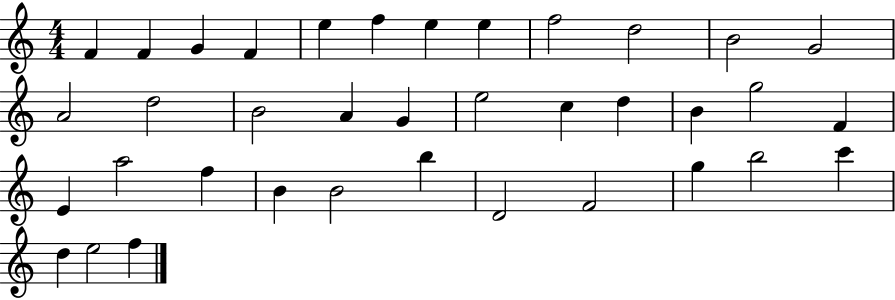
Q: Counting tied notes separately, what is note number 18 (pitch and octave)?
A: E5